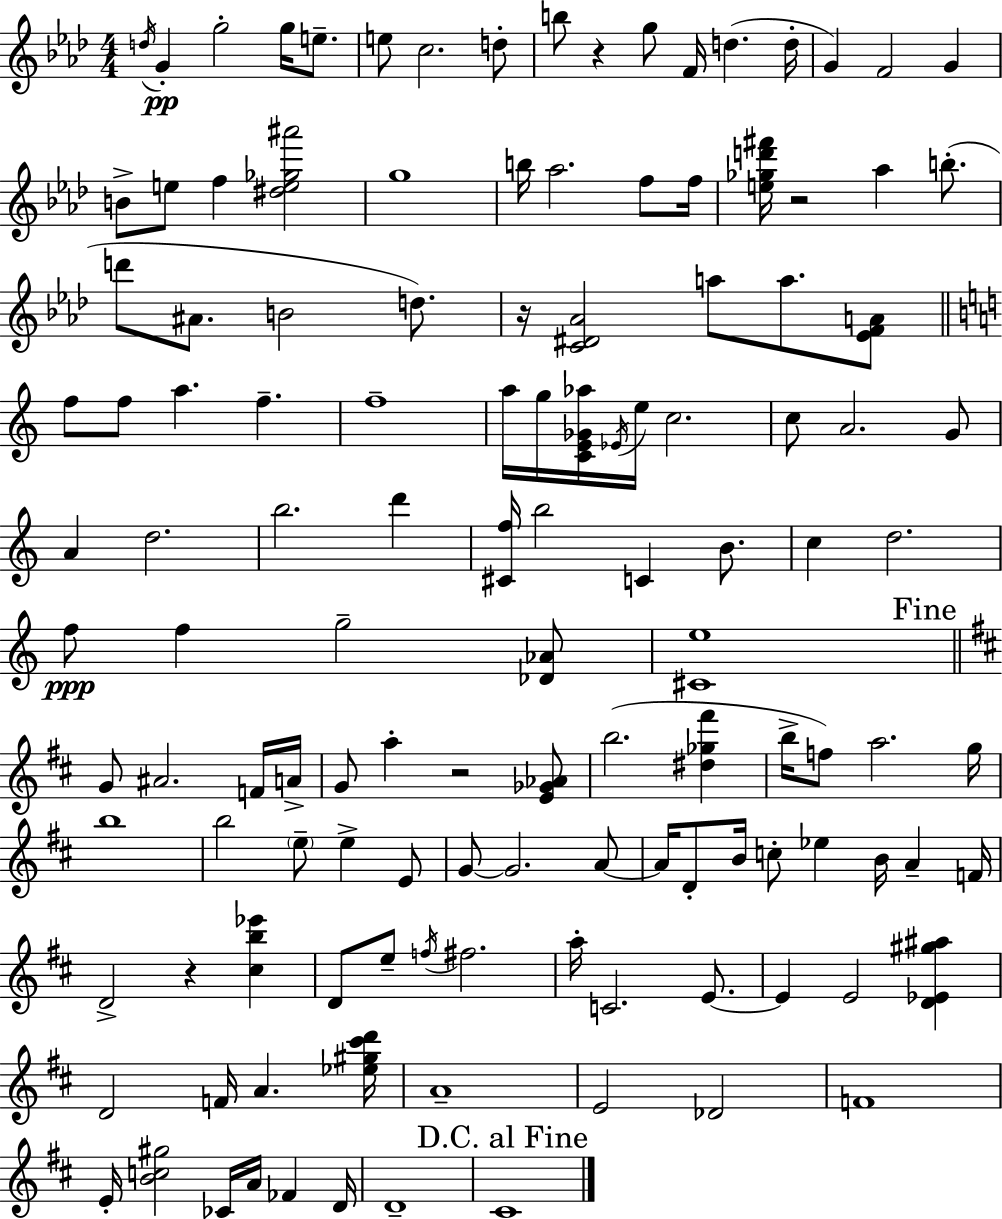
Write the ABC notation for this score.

X:1
T:
M:4/4
L:1/8
K:Ab
{/=d/2} !pp!.G2 .g4 g/2 !tenuto!=e3/2 | =e c6 .=d | =b z2 g F/2 (=d3 .=d/2 | G2) F4 G2 |
!accent!=B =e f2 [^d=e_g^a']4 | g8 | =b/2 a6 f f/2 | [=e_g=d'^f']/2 z4 a2 (.=b3/2 |
=d' ^A3/2 =B4 =d3/2) | z/2 [C^DA]4 =a =a3/2 [EF=A] ||
K:C
f f a3 !tenuto!f3 | !tenuto!f8 | a/2 g/2 [CE_G_a]/2 {/_E/2} =e/2 c6 | c A6 G |
A2 d6 | b6 d'2 | [^Cf]/2 b4 =C2 B3/2 | c2 d6 |
!ppp!f f2 !tenuto!g4 [_D_A] | [^Ce]8 "^Fine"||
K:Bm
G ^A6 =F/2 !accent!=A/2 | G .a2 z4 [E_G_A] | (b6 [^d_gf']2 | !accent!b/2 =f) a6 g/2 |
b8 | b4 !tenuto!e !accent!e2 E | G- G6 A- | A/2 .D B/2 .=c _e2 B/2 !tenuto!A2 =F/2 |
!accent!D4 z2 [cb_e']2 | D !tenuto!e {/=f/2} ^f6 | .a/2 =C6 E3/2- | E2 E4 [D_E^g^a]2 |
D4 =F/2 A3 [_e^gc'd']/2 | !tenuto!A8 | E4 _D4 | =F8 |
.E/2 [B=c^g]4 _C/2 A/2 _F2 D/2 | !tenuto!D8 | C8 "^D.C. al Fine"|]